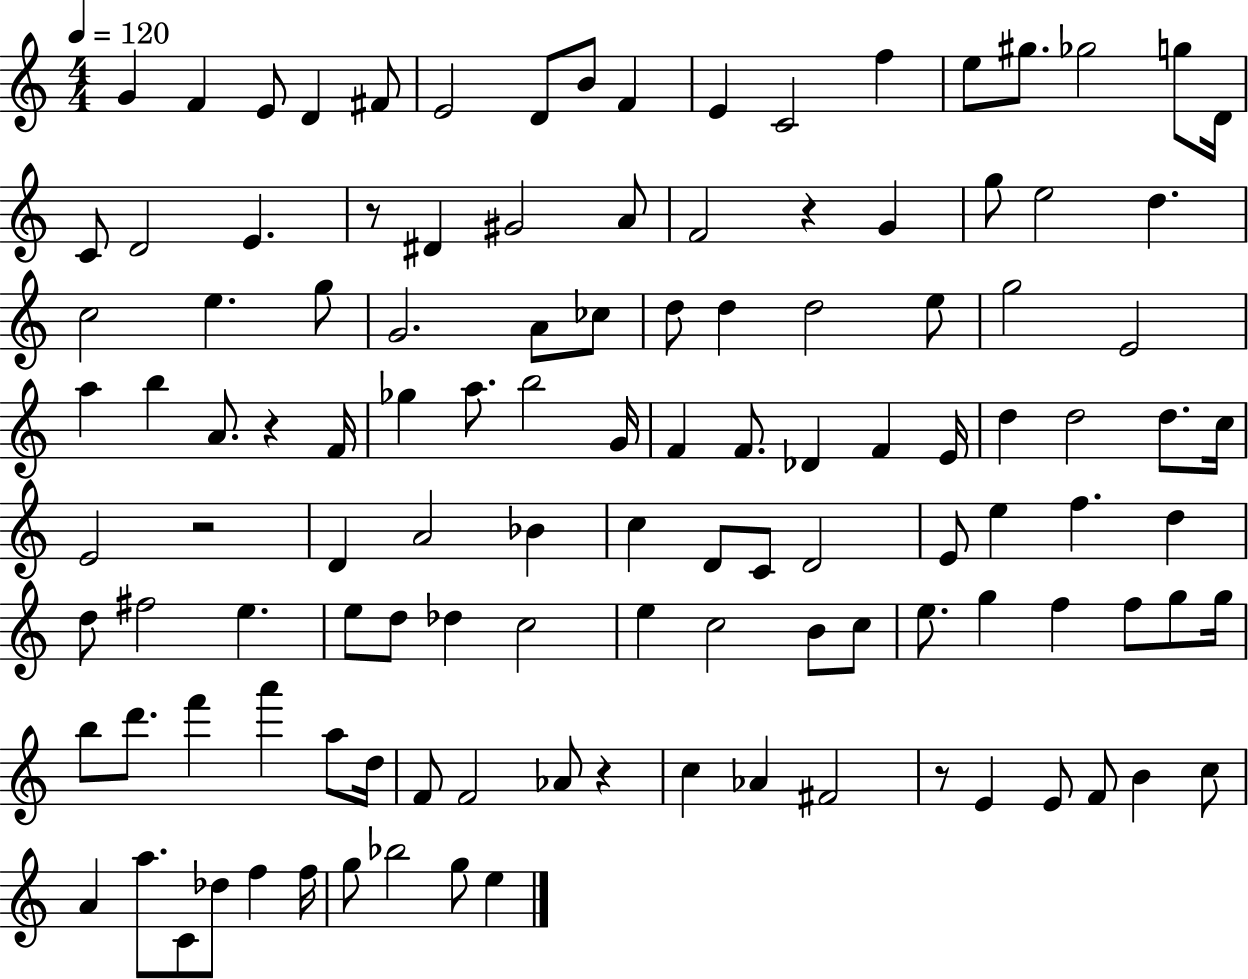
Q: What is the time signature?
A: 4/4